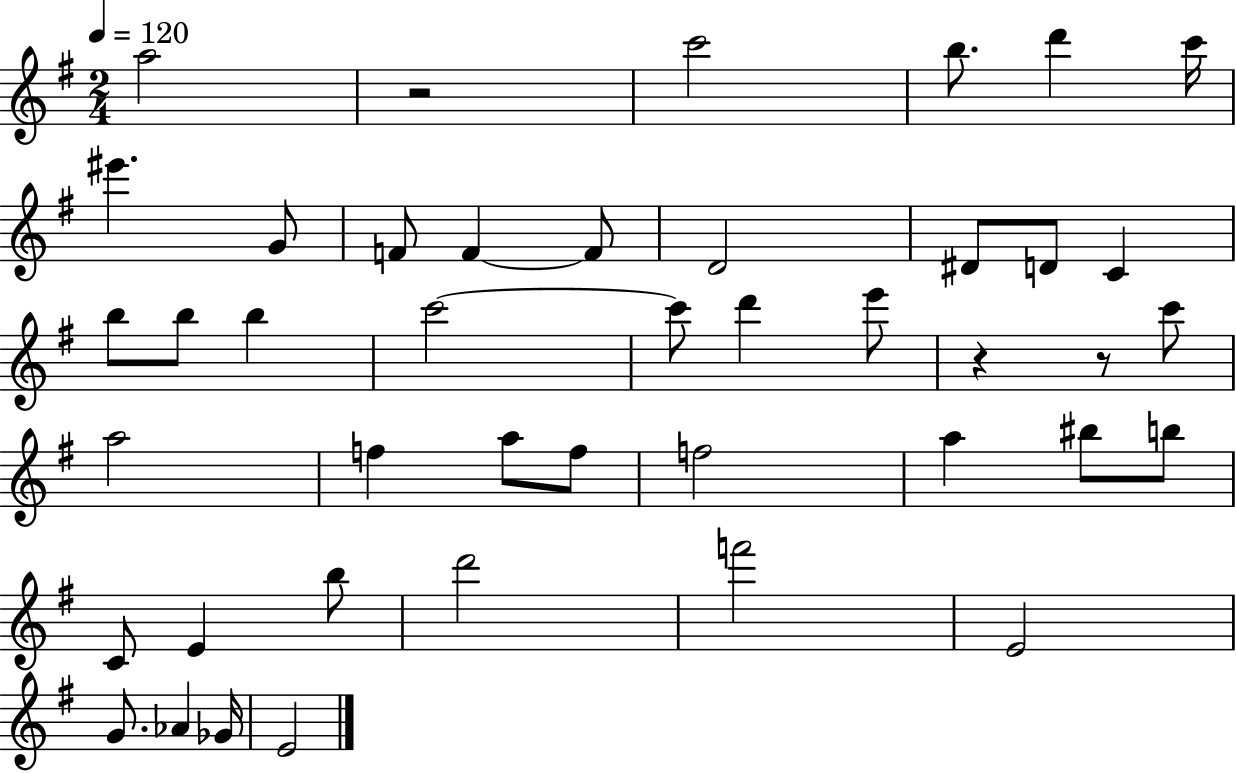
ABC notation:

X:1
T:
M:2/4
L:1/8
Q:1/4=120
K:G
a4 | z4 | c'4 | b3/2 d'2 c'/2 |
^e'3 G | =F =F2- =F | D4 | ^D =D C2 |
b b b2 | c'4- | c' d'2 e' | z2 z c' |
a4 | =f2 a =f | =f4 | a2 ^b =b |
C E2 b | d'4 | =f'4 | E4 |
G3/2 _A2 _G/2 | E4 |]